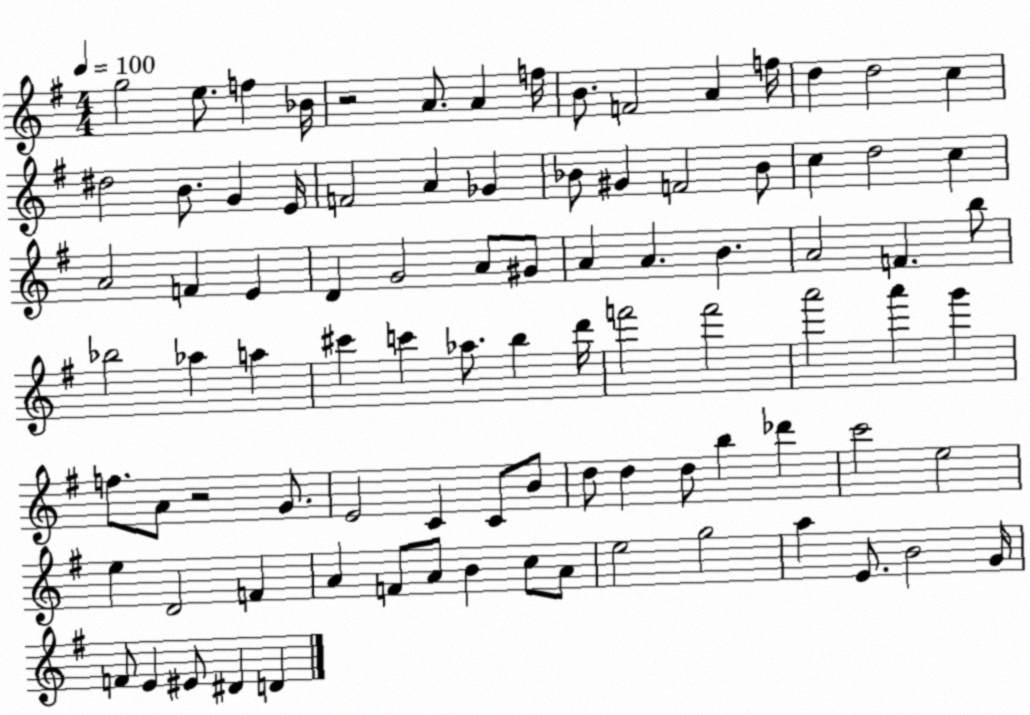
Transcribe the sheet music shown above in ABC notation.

X:1
T:
M:4/4
L:1/8
Q:1/4=100
K:G
g4 e3/2 =f2 _B/2 | z4 A3/2 A2 =f/2 | B3/2 =F4 A2 =f/2 | d2 d4 c2 |
^d4 B3/2 G2 E/2 | =F4 A2 _G2 | _B ^G2 =F4 _B | c2 d4 c2 |
A4 =F2 E2 | D2 G4 A ^G | A2 A3 B3 | A4 =F3 b |
_b4 _a2 =a2 | ^c'2 =c'2 _a3/2 b2 d'/2 | =f'4 =f'4 | a'4 a'2 g'2 |
=f3/2 A z4 G3/2 | E4 C2 C B | d d2 d b2 _d'2 | c'4 e4 |
e2 D4 =F2 | A2 =F A B2 c A | e4 g4 | a2 E3/2 B4 G/2 |
=F E2 ^E ^D2 =D2 |]